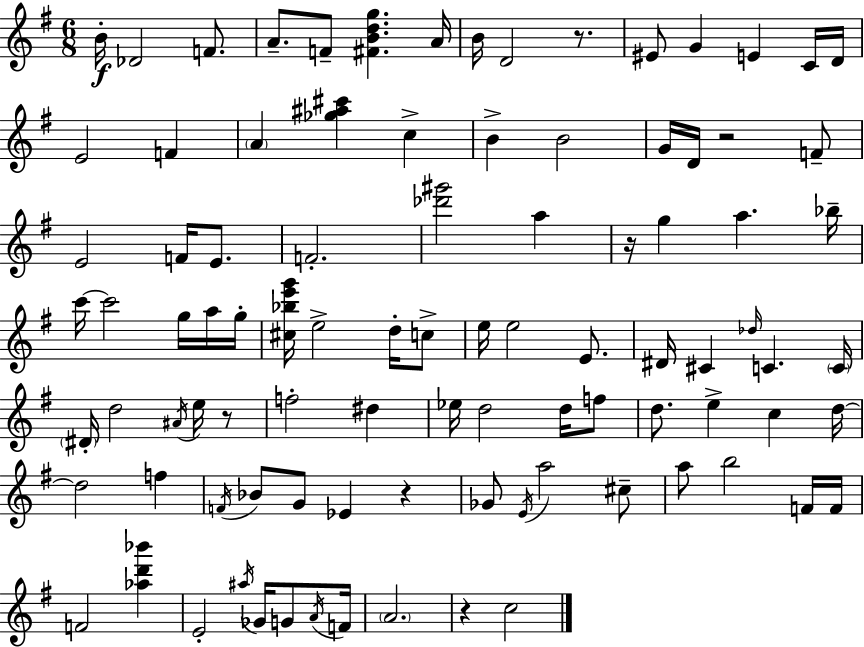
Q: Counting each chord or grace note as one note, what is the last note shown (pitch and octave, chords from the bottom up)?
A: C5